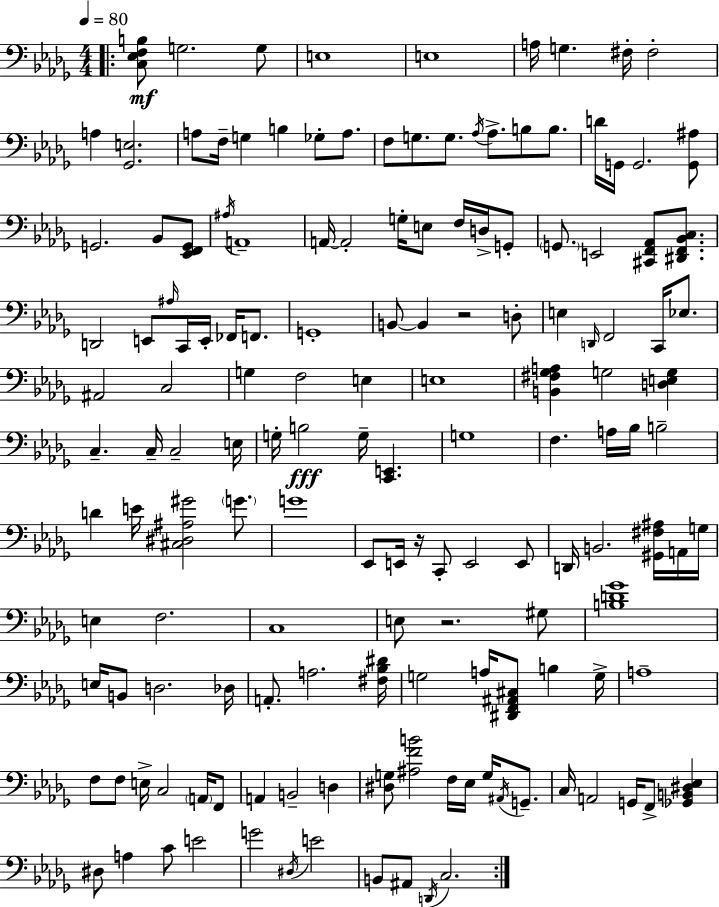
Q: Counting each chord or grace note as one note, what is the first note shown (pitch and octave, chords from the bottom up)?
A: [C3,Eb3,F3,B3]